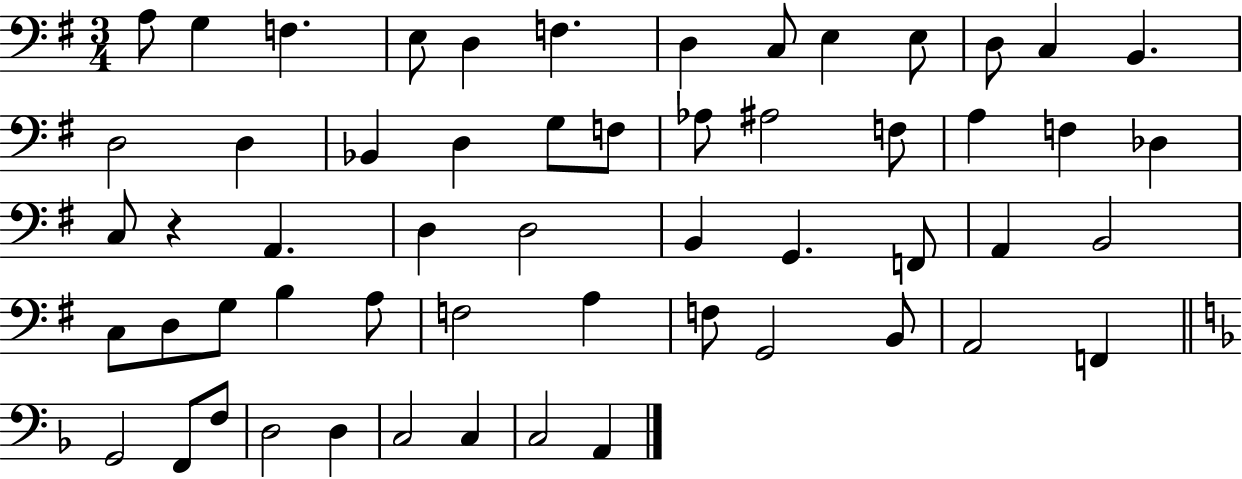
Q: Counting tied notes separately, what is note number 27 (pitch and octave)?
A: A2